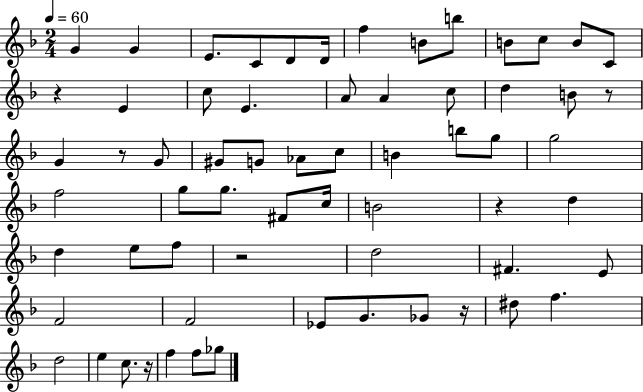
{
  \clef treble
  \numericTimeSignature
  \time 2/4
  \key f \major
  \tempo 4 = 60
  g'4 g'4 | e'8. c'8 d'8 d'16 | f''4 b'8 b''8 | b'8 c''8 b'8 c'8 | \break r4 e'4 | c''8 e'4. | a'8 a'4 c''8 | d''4 b'8 r8 | \break g'4 r8 g'8 | gis'8 g'8 aes'8 c''8 | b'4 b''8 g''8 | g''2 | \break f''2 | g''8 g''8. fis'8 c''16 | b'2 | r4 d''4 | \break d''4 e''8 f''8 | r2 | d''2 | fis'4. e'8 | \break f'2 | f'2 | ees'8 g'8. ges'8 r16 | dis''8 f''4. | \break d''2 | e''4 c''8. r16 | f''4 f''8 ges''8 | \bar "|."
}